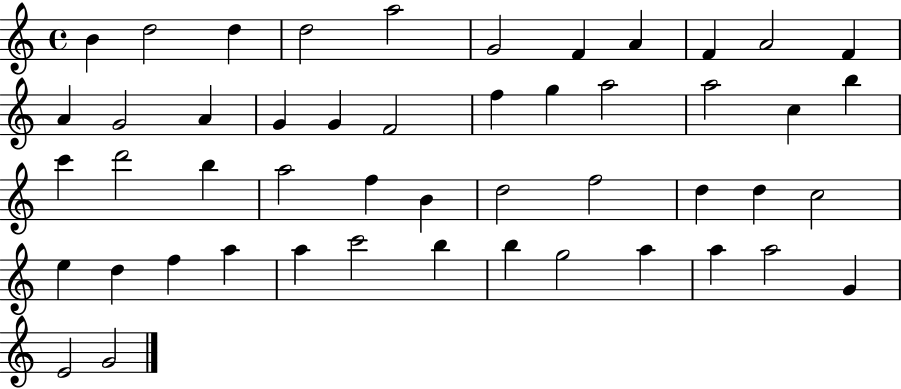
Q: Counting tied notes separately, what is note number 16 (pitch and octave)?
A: G4